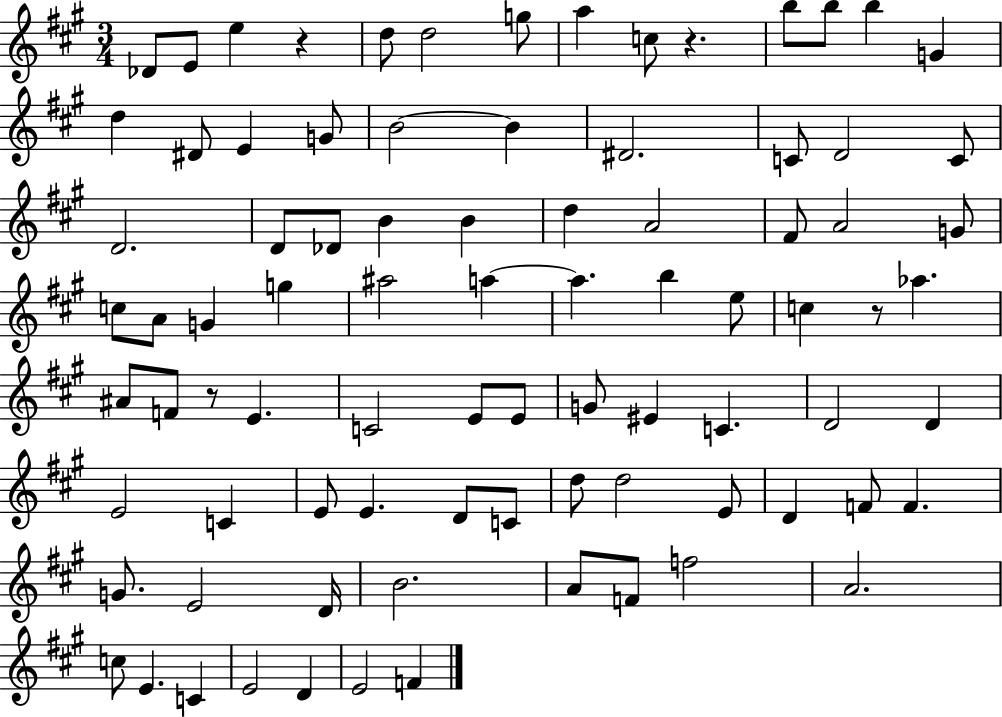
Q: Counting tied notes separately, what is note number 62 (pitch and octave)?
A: D5